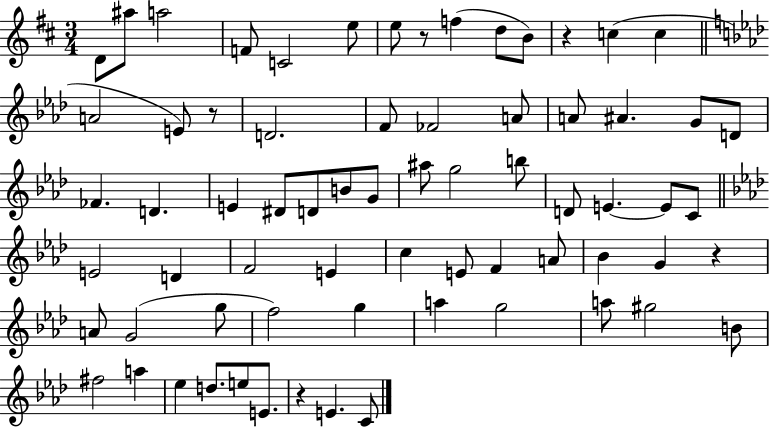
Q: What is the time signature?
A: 3/4